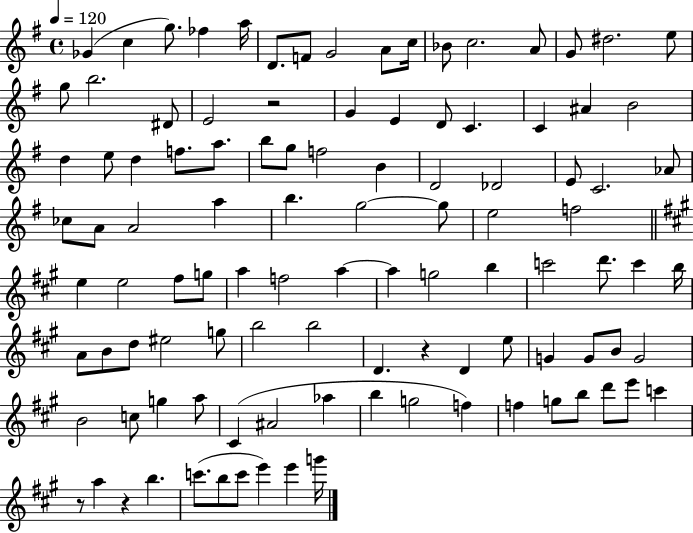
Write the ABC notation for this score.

X:1
T:
M:C
L:1/8
Q:1/4=120
K:G
(_G2 c2 =g3/2) _f2 a/2 | D3/2 =F G4 A c/2 | _B c6 A | G ^d6 e |
g b6 ^D | E4 z4 | G2 E2 D C3 | C2 ^A2 B4 |
d2 e d2 =f3/2 a3/2 | b g =f4 B2 | D4 _D4 | E C6 _A |
_c A A4 a2 | b3 g4- g | e4 =f4 ||
K:A
e2 e4 f =g | a2 =f4 a2- | a2 =g4 b2 | =c'4 d'3/2 =c'2 b/2 |
A B d ^e4 =g | b4 b4 | D3 z2 D2 e | =G2 =G B =G4 |
B4 =c =g2 a | (C2 ^A4 _a2 | b2 =g4 =f2) | =f2 =g b d' e' =c'2 |
z a2 z2 b3 | (=c'3/2 b =c' e'2) e'2 =g'/2 |]